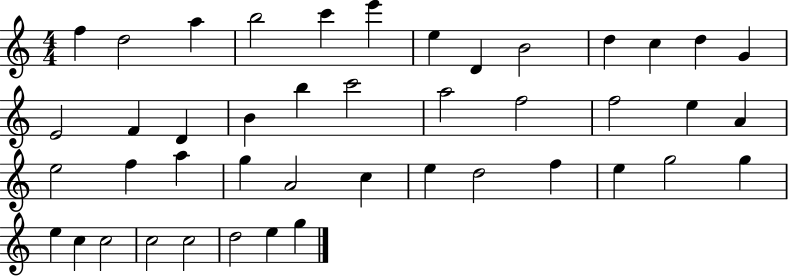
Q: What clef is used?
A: treble